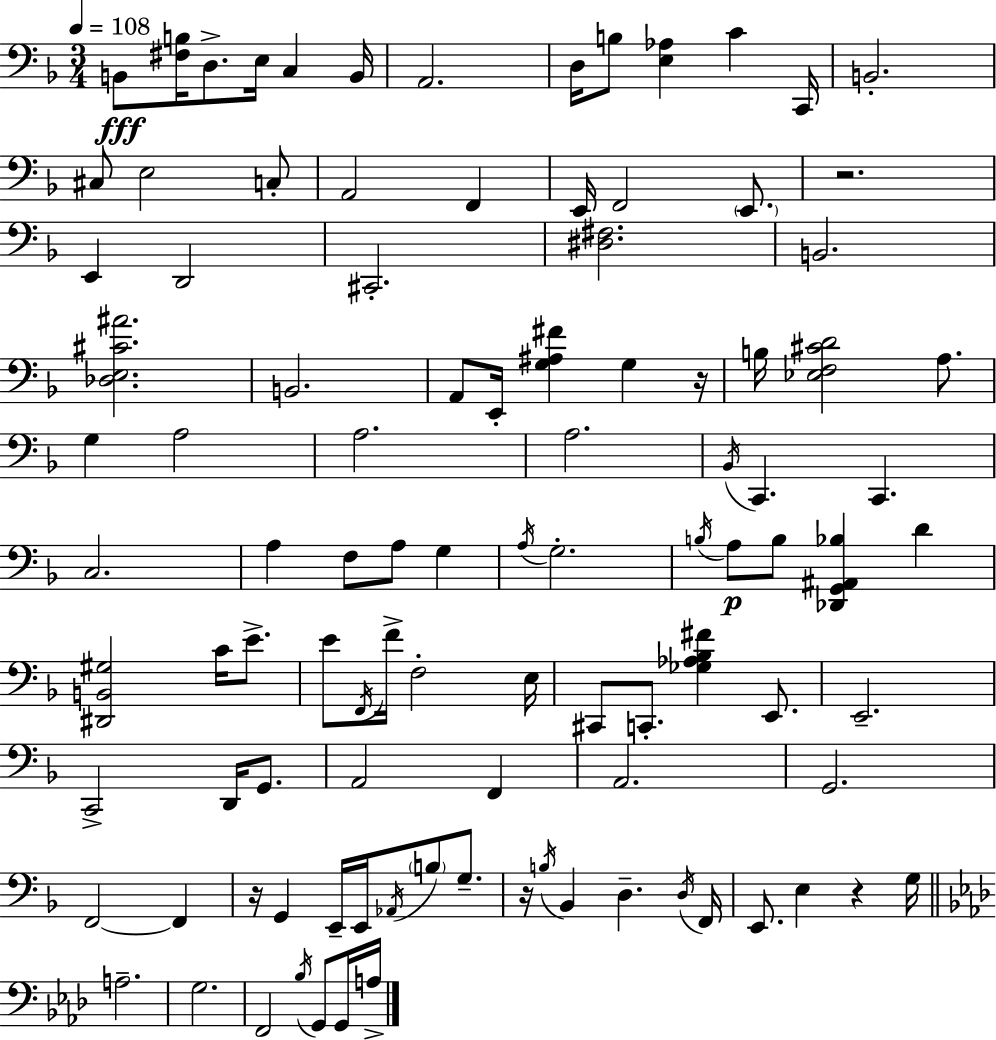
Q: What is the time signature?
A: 3/4